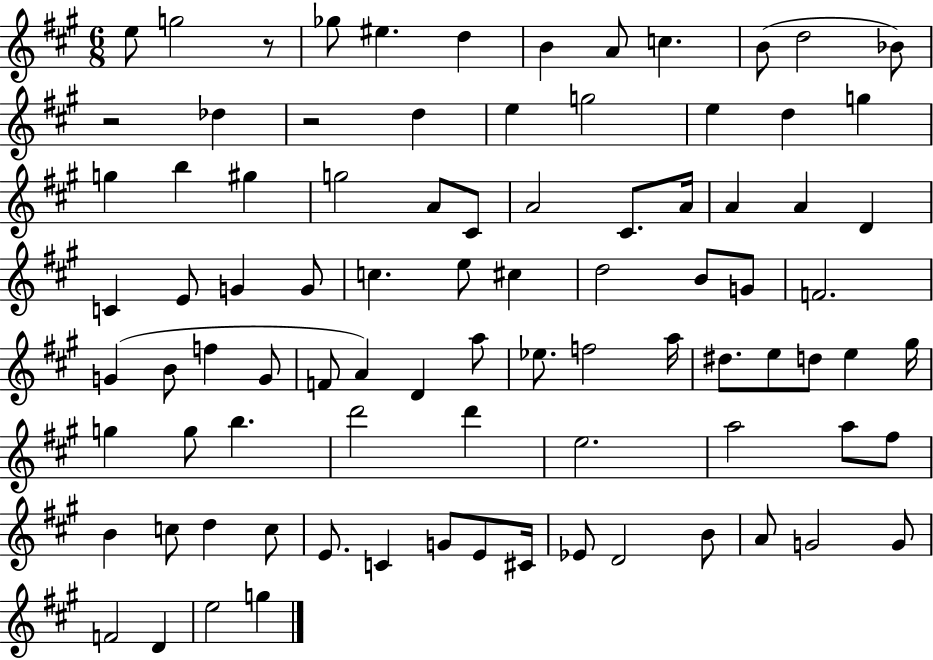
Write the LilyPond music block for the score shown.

{
  \clef treble
  \numericTimeSignature
  \time 6/8
  \key a \major
  e''8 g''2 r8 | ges''8 eis''4. d''4 | b'4 a'8 c''4. | b'8( d''2 bes'8) | \break r2 des''4 | r2 d''4 | e''4 g''2 | e''4 d''4 g''4 | \break g''4 b''4 gis''4 | g''2 a'8 cis'8 | a'2 cis'8. a'16 | a'4 a'4 d'4 | \break c'4 e'8 g'4 g'8 | c''4. e''8 cis''4 | d''2 b'8 g'8 | f'2. | \break g'4( b'8 f''4 g'8 | f'8 a'4) d'4 a''8 | ees''8. f''2 a''16 | dis''8. e''8 d''8 e''4 gis''16 | \break g''4 g''8 b''4. | d'''2 d'''4 | e''2. | a''2 a''8 fis''8 | \break b'4 c''8 d''4 c''8 | e'8. c'4 g'8 e'8 cis'16 | ees'8 d'2 b'8 | a'8 g'2 g'8 | \break f'2 d'4 | e''2 g''4 | \bar "|."
}